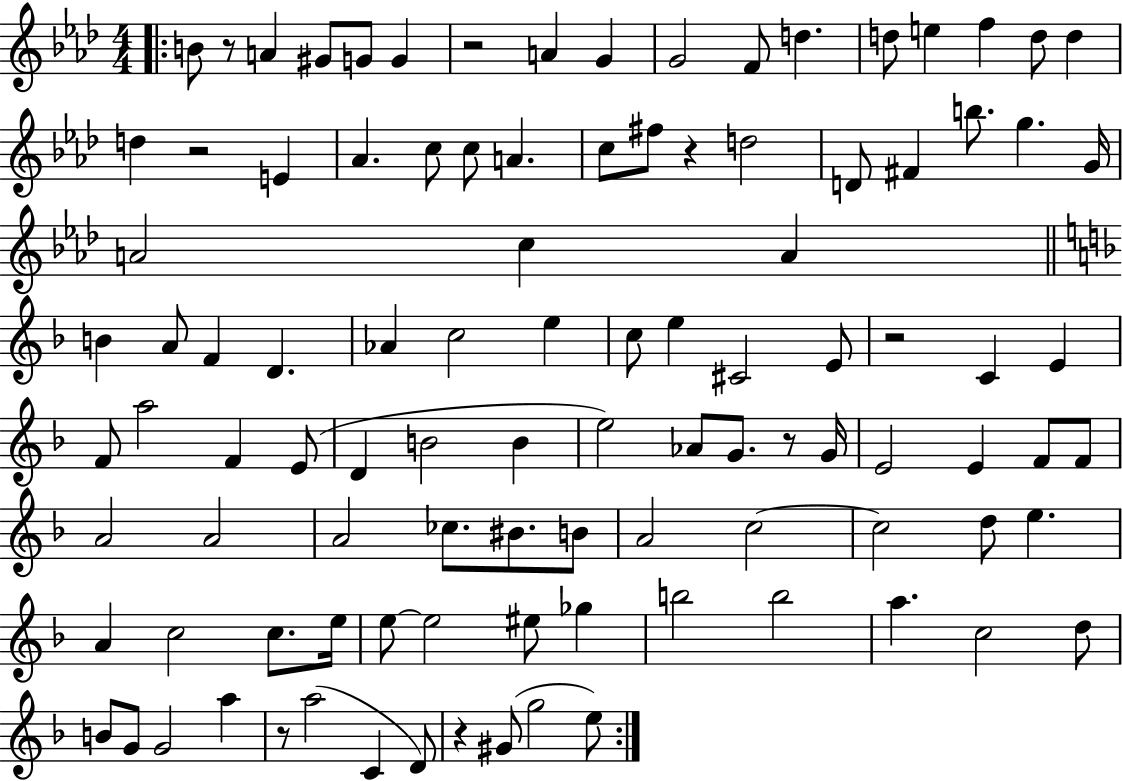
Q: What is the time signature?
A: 4/4